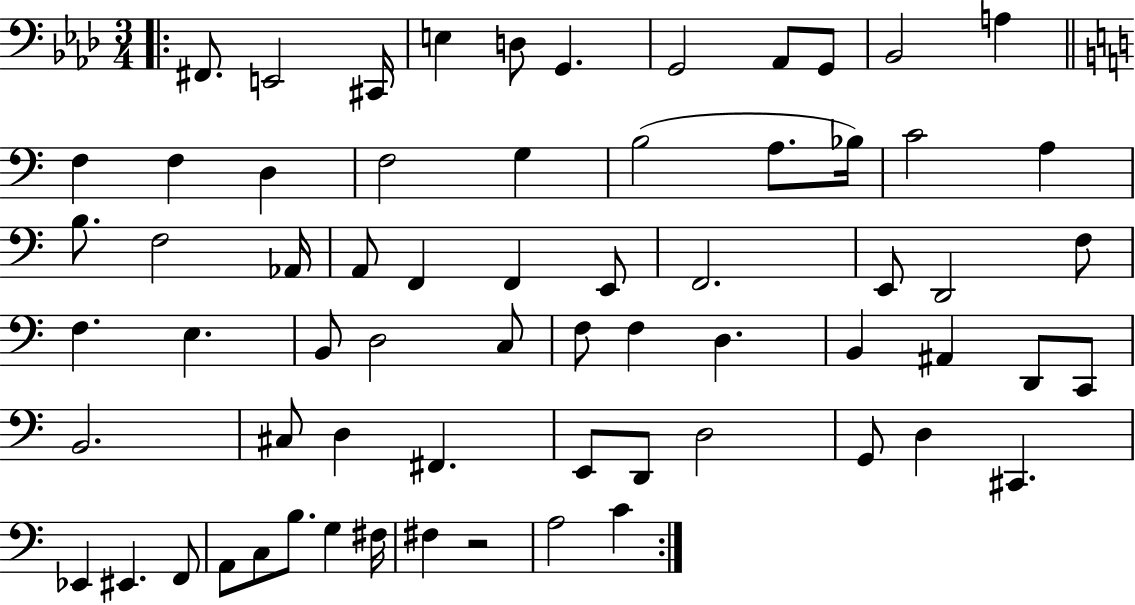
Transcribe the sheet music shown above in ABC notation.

X:1
T:
M:3/4
L:1/8
K:Ab clef=bass
|: ^F,,3/2 =E,,4 ^C,,/2 | =E,2 =D, G,,3 | G,,4 A,, G,, | B,,4 =A,2 ||
K:Am clef=bass
F,2 F,2 D,2 | F,4 G,2 | (B,4 A,3/2 _B,/2) | C4 A,2 |
B,3/2 F,4 _A,,/2 | A,, F,,2 F,,2 E,, | F,,6 | E,, D,,4 F, |
F,3 E,3 | B,, D,4 C, | F, F,2 D,3 | B,,2 ^A,,2 D,, C,, |
B,,6 | ^C, D,2 ^F,,3 | E,, D,, D,4 | G,, D,2 ^C,,3 |
_E,,2 ^E,,3 F,, | A,, C, B,3/2 G,2 ^F,/2 | ^F,2 z4 | A,4 C2 :|